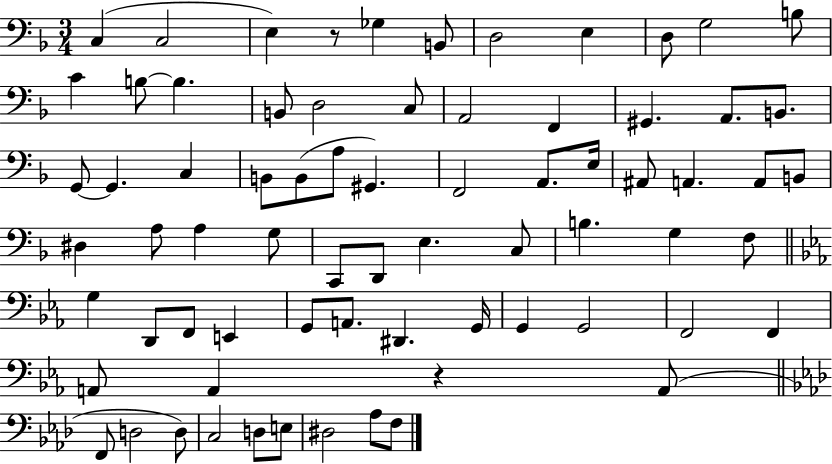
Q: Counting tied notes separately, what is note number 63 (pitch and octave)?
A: D3